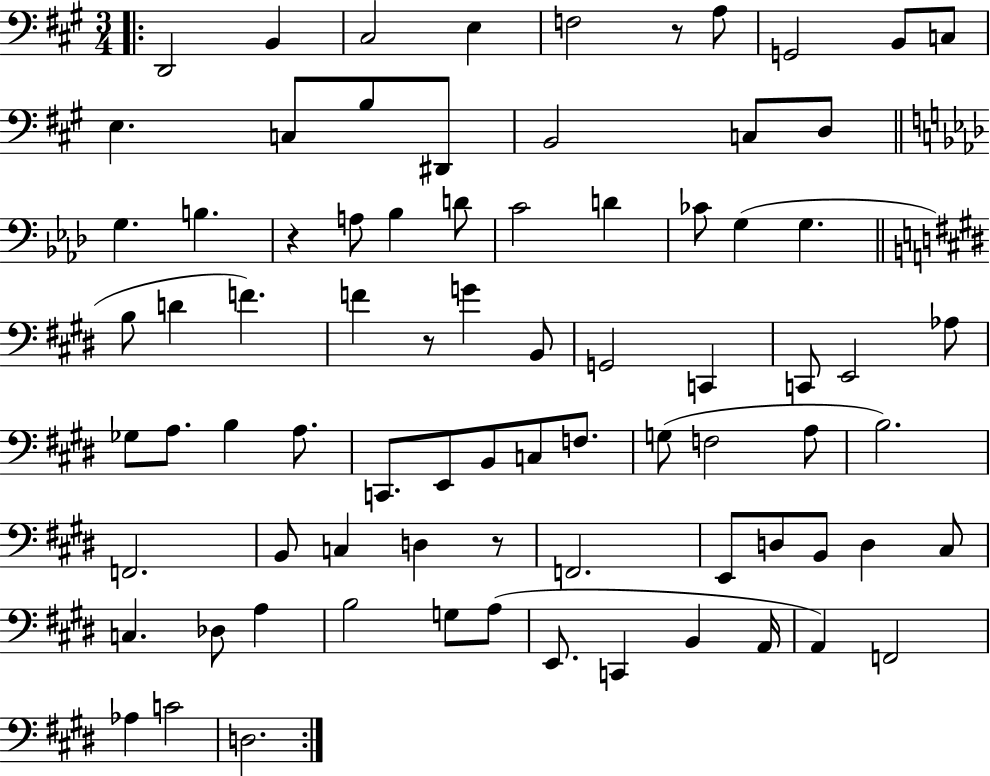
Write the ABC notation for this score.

X:1
T:
M:3/4
L:1/8
K:A clef=bass
|: D,,4 B,,2 | C,4 E,2 | =F,4 z A, | =G,,4 B,, =C, |
E,3 =C, B, ^D,, | B,,4 =C, D, ||
K:Fm clef=bass
G,3 =B,3 | z2 =A, B,2 =D | C4 =D2 | _C (G,2 G,3 ||
K:E clef=bass
B, =D2 =F3) | =F2 z =G2 B,, | =G,,4 =C,,2 | =C,, E,,4 _A, |
_G, A,3/2 B,2 A,3/2 | =C,,3/2 E,, B,, =C, =F,3/2 | (=G, =F,4 A, | B,6) |
=F,,6 | B,, =C,2 =D,2 z | =F,,6 | E,, =D, B,, =D,2 C, |
=C,3 _D, A,2 | B,4 =G, (A, | E,,3/2 =C,,2 B,,2 A,,/2 | A,,2) =F,,4 |
_A,2 =C4 | =D,6 :|